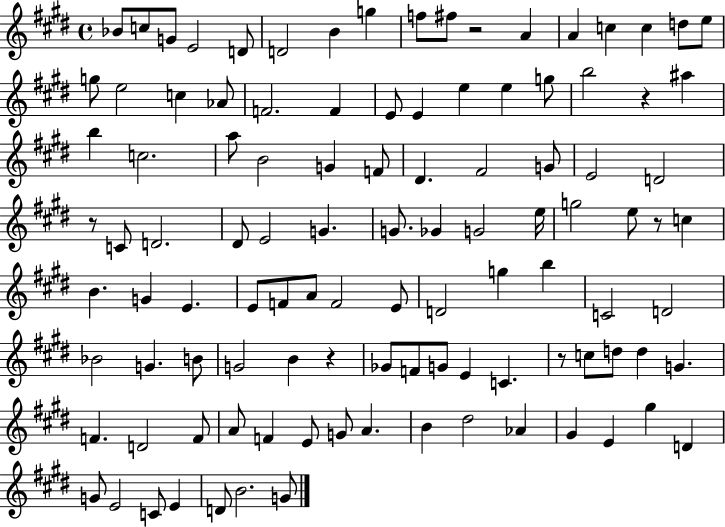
{
  \clef treble
  \time 4/4
  \defaultTimeSignature
  \key e \major
  bes'8 c''8 g'8 e'2 d'8 | d'2 b'4 g''4 | f''8 fis''8 r2 a'4 | a'4 c''4 c''4 d''8 e''8 | \break g''8 e''2 c''4 aes'8 | f'2. f'4 | e'8 e'4 e''4 e''4 g''8 | b''2 r4 ais''4 | \break b''4 c''2. | a''8 b'2 g'4 f'8 | dis'4. fis'2 g'8 | e'2 d'2 | \break r8 c'8 d'2. | dis'8 e'2 g'4. | g'8. ges'4 g'2 e''16 | g''2 e''8 r8 c''4 | \break b'4. g'4 e'4. | e'8 f'8 a'8 f'2 e'8 | d'2 g''4 b''4 | c'2 d'2 | \break bes'2 g'4. b'8 | g'2 b'4 r4 | ges'8 f'8 g'8 e'4 c'4. | r8 c''8 d''8 d''4 g'4. | \break f'4. d'2 f'8 | a'8 f'4 e'8 g'8 a'4. | b'4 dis''2 aes'4 | gis'4 e'4 gis''4 d'4 | \break g'8 e'2 c'8 e'4 | d'8 b'2. g'8 | \bar "|."
}